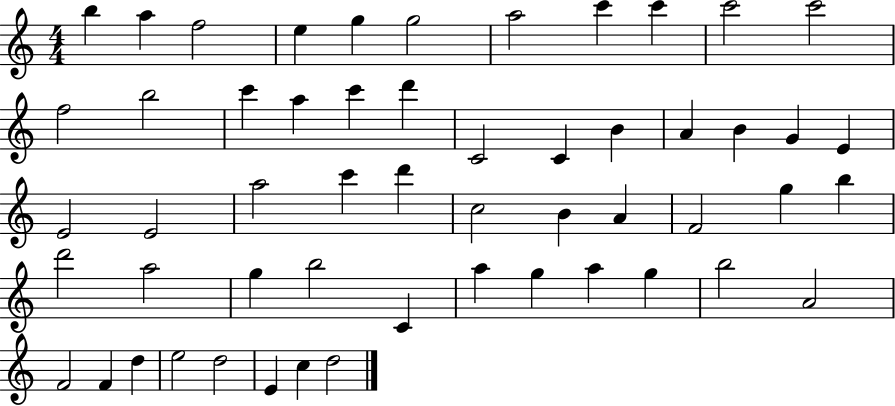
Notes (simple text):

B5/q A5/q F5/h E5/q G5/q G5/h A5/h C6/q C6/q C6/h C6/h F5/h B5/h C6/q A5/q C6/q D6/q C4/h C4/q B4/q A4/q B4/q G4/q E4/q E4/h E4/h A5/h C6/q D6/q C5/h B4/q A4/q F4/h G5/q B5/q D6/h A5/h G5/q B5/h C4/q A5/q G5/q A5/q G5/q B5/h A4/h F4/h F4/q D5/q E5/h D5/h E4/q C5/q D5/h